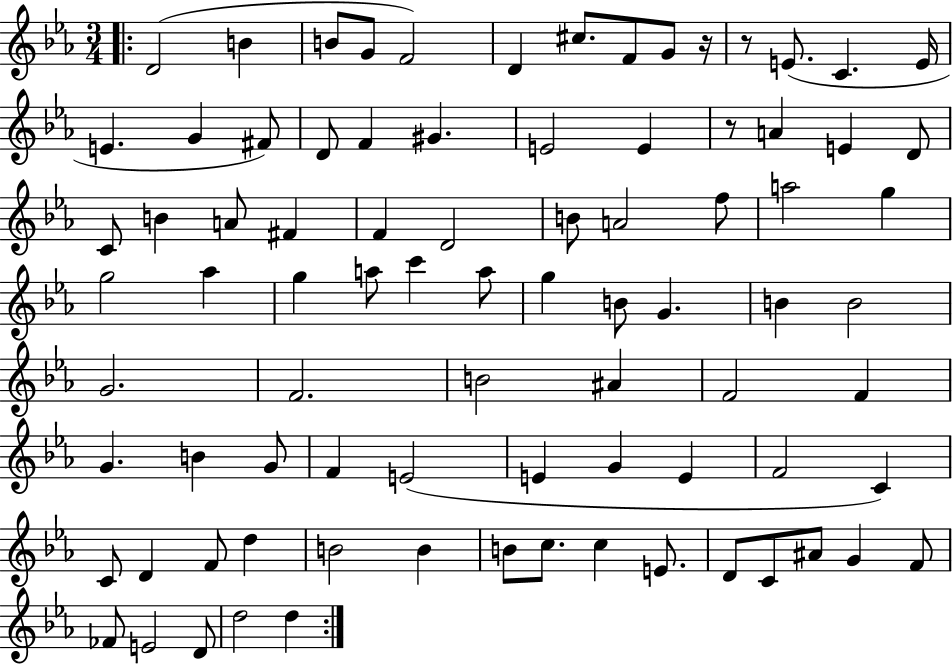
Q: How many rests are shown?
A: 3